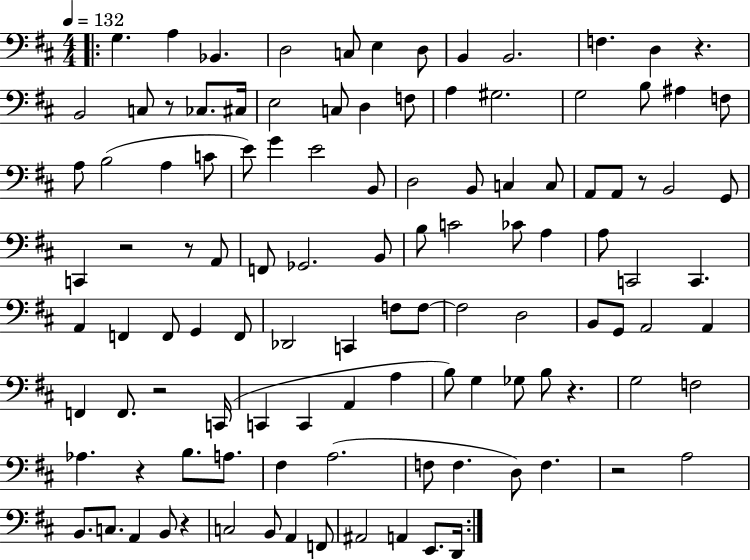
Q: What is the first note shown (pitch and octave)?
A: G3